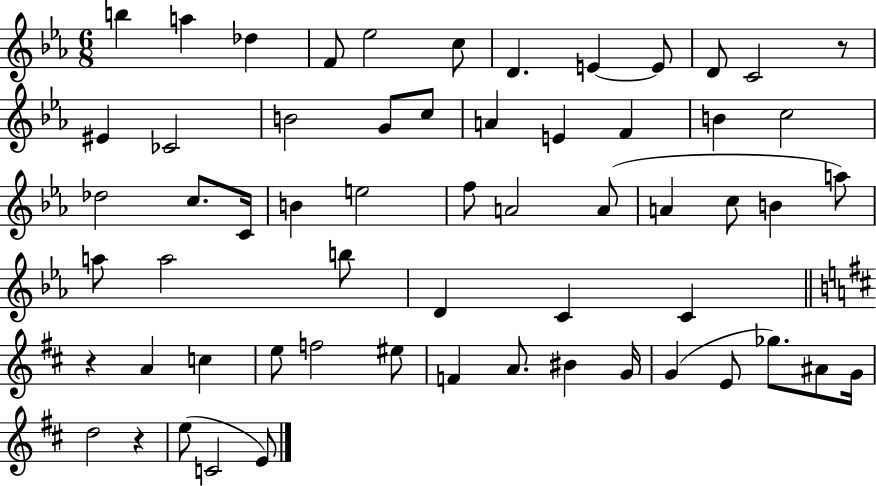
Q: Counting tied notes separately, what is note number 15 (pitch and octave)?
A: G4